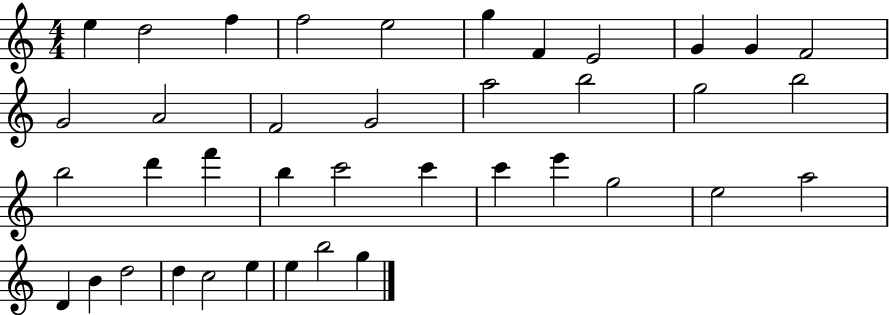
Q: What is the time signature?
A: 4/4